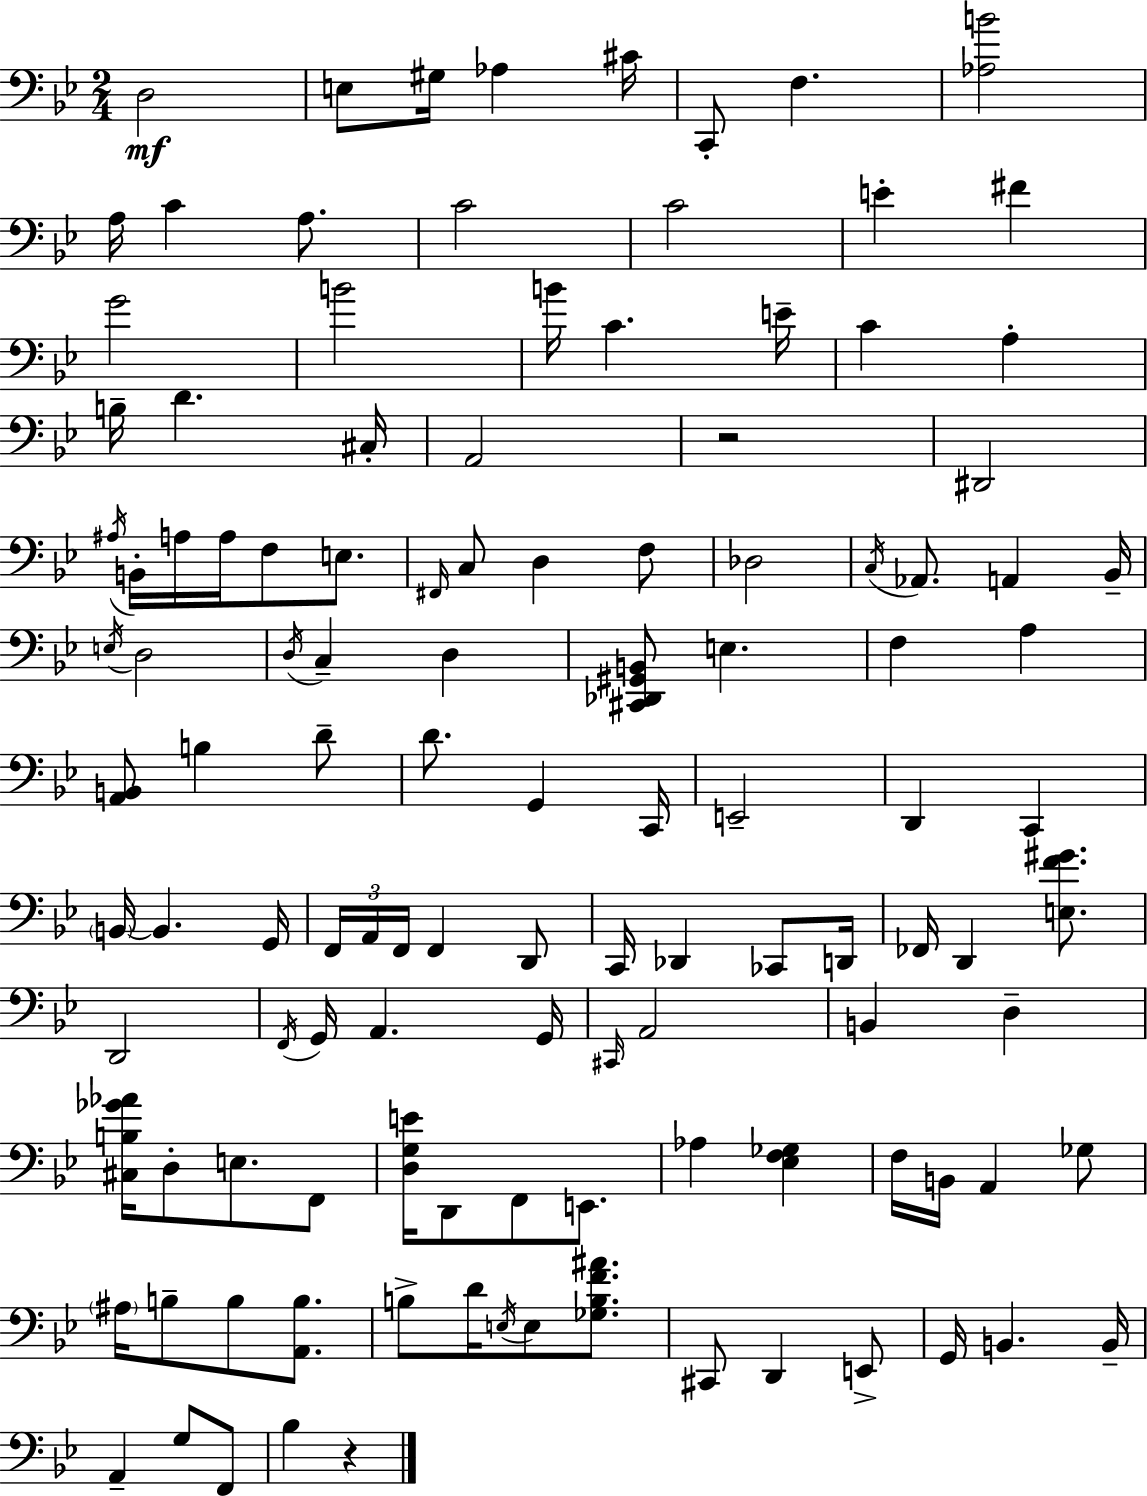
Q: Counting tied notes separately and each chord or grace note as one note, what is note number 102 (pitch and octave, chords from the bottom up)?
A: [A2,B3]